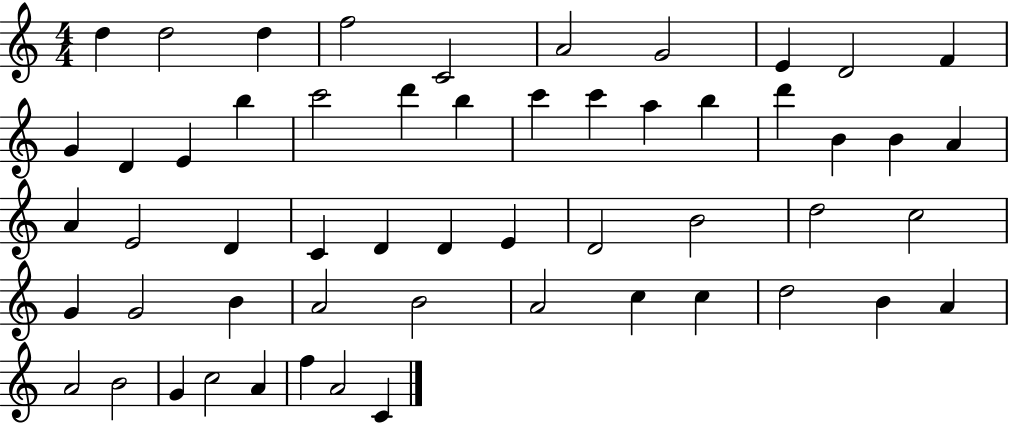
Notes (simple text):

D5/q D5/h D5/q F5/h C4/h A4/h G4/h E4/q D4/h F4/q G4/q D4/q E4/q B5/q C6/h D6/q B5/q C6/q C6/q A5/q B5/q D6/q B4/q B4/q A4/q A4/q E4/h D4/q C4/q D4/q D4/q E4/q D4/h B4/h D5/h C5/h G4/q G4/h B4/q A4/h B4/h A4/h C5/q C5/q D5/h B4/q A4/q A4/h B4/h G4/q C5/h A4/q F5/q A4/h C4/q